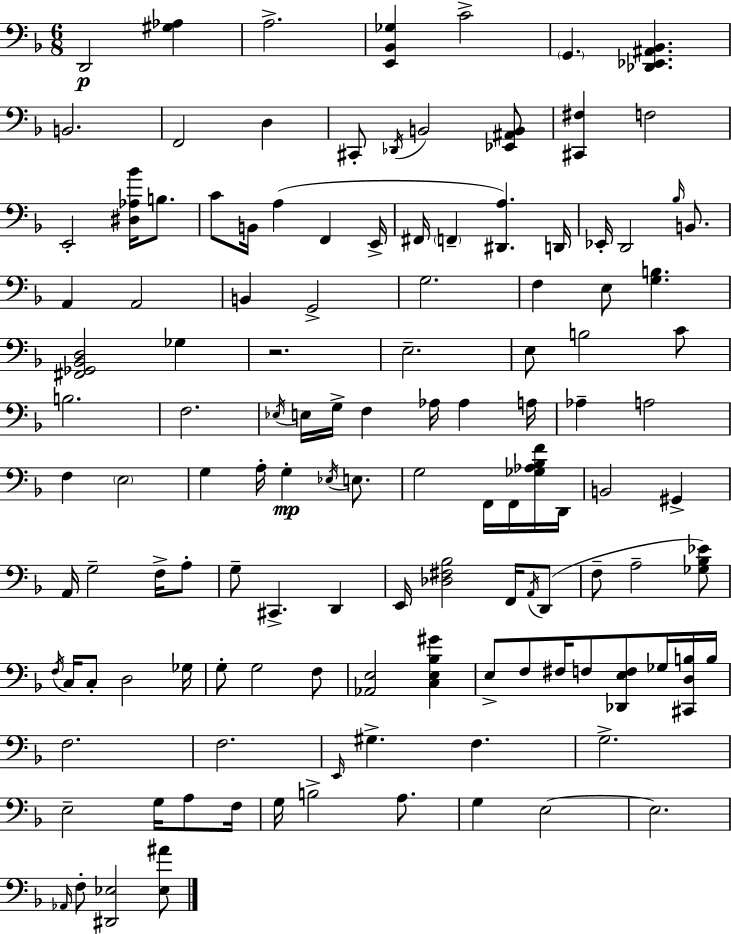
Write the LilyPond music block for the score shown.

{
  \clef bass
  \numericTimeSignature
  \time 6/8
  \key f \major
  d,2\p <gis aes>4 | a2.-> | <e, bes, ges>4 c'2-> | \parenthesize g,4. <des, ees, ais, bes,>4. | \break b,2. | f,2 d4 | cis,8-. \acciaccatura { des,16 } b,2 <ees, ais, b,>8 | <cis, fis>4 f2 | \break e,2-. <dis aes bes'>16 b8. | c'8 b,16 a4( f,4 e,16-> | fis,16 \parenthesize f,4-- <dis, a>4.) d,16 | ees,16-. d,2 \grace { bes16 } b,8. | \break a,4 a,2 | b,4 g,2-> | g2. | f4 e8 <g b>4. | \break <fis, ges, bes, d>2 ges4 | r2. | e2.-- | e8 b2 c'8 | \break b2. | f2. | \acciaccatura { ees16 } e16 g16-> f4 aes16 aes4 a16 | aes4-- a2 | \break f4 \parenthesize e2 | g4 a16-. g4-.\mp \acciaccatura { ees16 } e8. | g2 f,16 f,16 <ges aes bes f'>16 d,16 | b,2 gis,4-> | \break a,16 g2-- f16-> a8-. | g8-- cis,4.-> d,4 | e,16 <des fis bes>2 f,16 \acciaccatura { a,16 } d,8( | f8-- a2-- <ges bes ees'>8) | \break \acciaccatura { f16 } c16 c8-. d2 ges16 | g8-. g2 f8 | <aes, e>2 <c e bes gis'>4 | e8-> f8 fis16 f8 <des, e f>8 ges16 <cis, d b>16 b16 | \break f2. | f2. | \grace { e,16 } gis4.-> f4. | g2.-> | \break e2-- g16 a8 f16 | g16 b2-> a8. | g4 e2~ | e2. | \break \grace { aes,16 } f8-. <dis, ees>2 <ees ais'>8 | \bar "|."
}